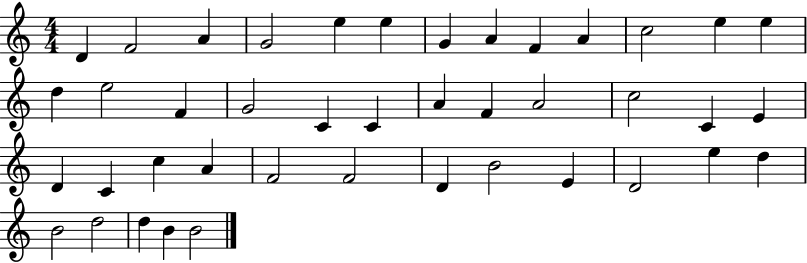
{
  \clef treble
  \numericTimeSignature
  \time 4/4
  \key c \major
  d'4 f'2 a'4 | g'2 e''4 e''4 | g'4 a'4 f'4 a'4 | c''2 e''4 e''4 | \break d''4 e''2 f'4 | g'2 c'4 c'4 | a'4 f'4 a'2 | c''2 c'4 e'4 | \break d'4 c'4 c''4 a'4 | f'2 f'2 | d'4 b'2 e'4 | d'2 e''4 d''4 | \break b'2 d''2 | d''4 b'4 b'2 | \bar "|."
}